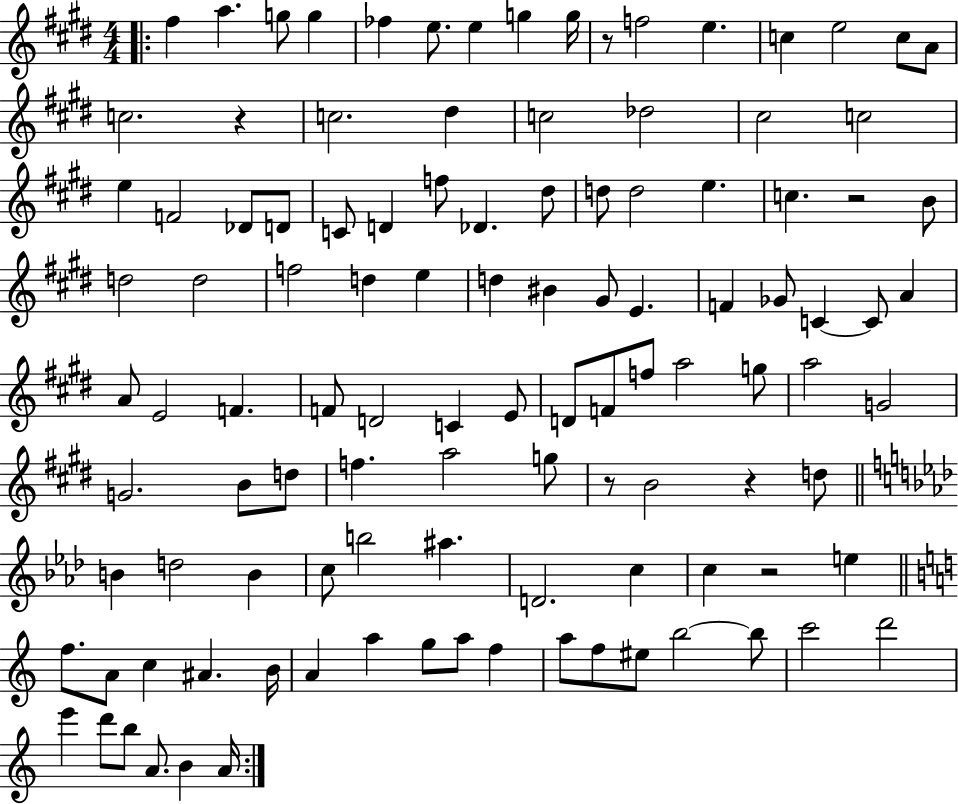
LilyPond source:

{
  \clef treble
  \numericTimeSignature
  \time 4/4
  \key e \major
  \repeat volta 2 { \bar ".|:" fis''4 a''4. g''8 g''4 | fes''4 e''8. e''4 g''4 g''16 | r8 f''2 e''4. | c''4 e''2 c''8 a'8 | \break c''2. r4 | c''2. dis''4 | c''2 des''2 | cis''2 c''2 | \break e''4 f'2 des'8 d'8 | c'8 d'4 f''8 des'4. dis''8 | d''8 d''2 e''4. | c''4. r2 b'8 | \break d''2 d''2 | f''2 d''4 e''4 | d''4 bis'4 gis'8 e'4. | f'4 ges'8 c'4~ c'8 a'4 | \break a'8 e'2 f'4. | f'8 d'2 c'4 e'8 | d'8 f'8 f''8 a''2 g''8 | a''2 g'2 | \break g'2. b'8 d''8 | f''4. a''2 g''8 | r8 b'2 r4 d''8 | \bar "||" \break \key aes \major b'4 d''2 b'4 | c''8 b''2 ais''4. | d'2. c''4 | c''4 r2 e''4 | \break \bar "||" \break \key c \major f''8. a'8 c''4 ais'4. b'16 | a'4 a''4 g''8 a''8 f''4 | a''8 f''8 eis''8 b''2~ b''8 | c'''2 d'''2 | \break e'''4 d'''8 b''8 a'8. b'4 a'16 | }
}